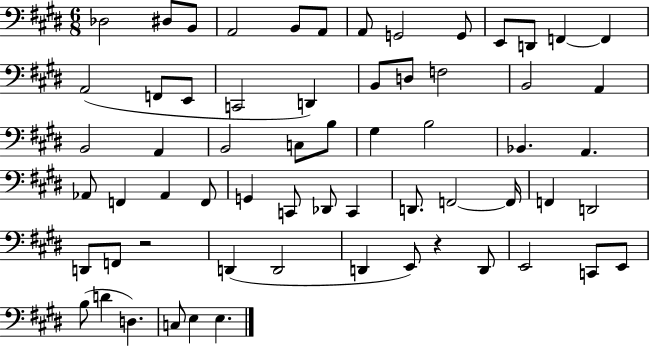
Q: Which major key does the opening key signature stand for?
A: E major